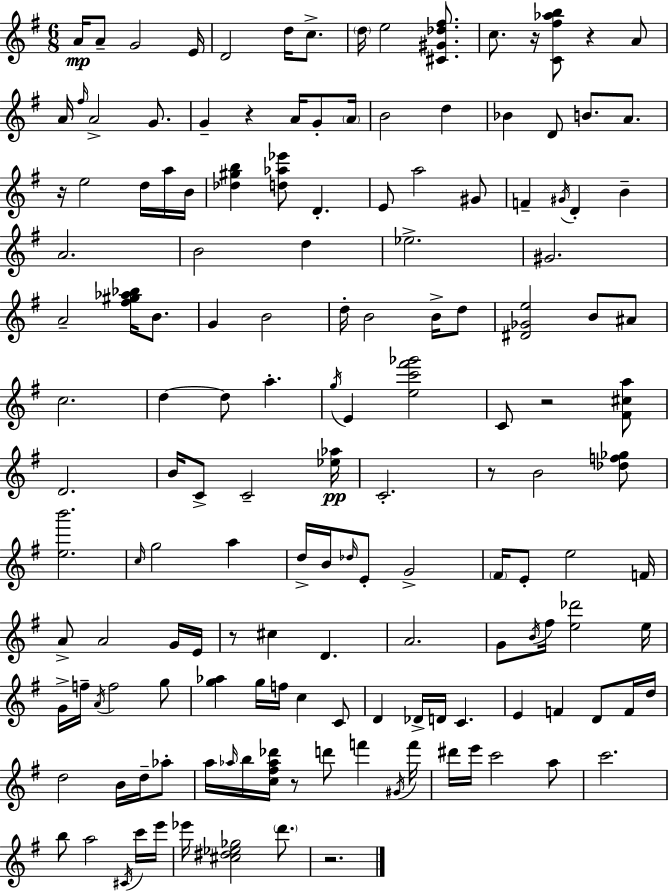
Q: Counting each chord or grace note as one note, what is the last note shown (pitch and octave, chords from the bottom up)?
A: D6